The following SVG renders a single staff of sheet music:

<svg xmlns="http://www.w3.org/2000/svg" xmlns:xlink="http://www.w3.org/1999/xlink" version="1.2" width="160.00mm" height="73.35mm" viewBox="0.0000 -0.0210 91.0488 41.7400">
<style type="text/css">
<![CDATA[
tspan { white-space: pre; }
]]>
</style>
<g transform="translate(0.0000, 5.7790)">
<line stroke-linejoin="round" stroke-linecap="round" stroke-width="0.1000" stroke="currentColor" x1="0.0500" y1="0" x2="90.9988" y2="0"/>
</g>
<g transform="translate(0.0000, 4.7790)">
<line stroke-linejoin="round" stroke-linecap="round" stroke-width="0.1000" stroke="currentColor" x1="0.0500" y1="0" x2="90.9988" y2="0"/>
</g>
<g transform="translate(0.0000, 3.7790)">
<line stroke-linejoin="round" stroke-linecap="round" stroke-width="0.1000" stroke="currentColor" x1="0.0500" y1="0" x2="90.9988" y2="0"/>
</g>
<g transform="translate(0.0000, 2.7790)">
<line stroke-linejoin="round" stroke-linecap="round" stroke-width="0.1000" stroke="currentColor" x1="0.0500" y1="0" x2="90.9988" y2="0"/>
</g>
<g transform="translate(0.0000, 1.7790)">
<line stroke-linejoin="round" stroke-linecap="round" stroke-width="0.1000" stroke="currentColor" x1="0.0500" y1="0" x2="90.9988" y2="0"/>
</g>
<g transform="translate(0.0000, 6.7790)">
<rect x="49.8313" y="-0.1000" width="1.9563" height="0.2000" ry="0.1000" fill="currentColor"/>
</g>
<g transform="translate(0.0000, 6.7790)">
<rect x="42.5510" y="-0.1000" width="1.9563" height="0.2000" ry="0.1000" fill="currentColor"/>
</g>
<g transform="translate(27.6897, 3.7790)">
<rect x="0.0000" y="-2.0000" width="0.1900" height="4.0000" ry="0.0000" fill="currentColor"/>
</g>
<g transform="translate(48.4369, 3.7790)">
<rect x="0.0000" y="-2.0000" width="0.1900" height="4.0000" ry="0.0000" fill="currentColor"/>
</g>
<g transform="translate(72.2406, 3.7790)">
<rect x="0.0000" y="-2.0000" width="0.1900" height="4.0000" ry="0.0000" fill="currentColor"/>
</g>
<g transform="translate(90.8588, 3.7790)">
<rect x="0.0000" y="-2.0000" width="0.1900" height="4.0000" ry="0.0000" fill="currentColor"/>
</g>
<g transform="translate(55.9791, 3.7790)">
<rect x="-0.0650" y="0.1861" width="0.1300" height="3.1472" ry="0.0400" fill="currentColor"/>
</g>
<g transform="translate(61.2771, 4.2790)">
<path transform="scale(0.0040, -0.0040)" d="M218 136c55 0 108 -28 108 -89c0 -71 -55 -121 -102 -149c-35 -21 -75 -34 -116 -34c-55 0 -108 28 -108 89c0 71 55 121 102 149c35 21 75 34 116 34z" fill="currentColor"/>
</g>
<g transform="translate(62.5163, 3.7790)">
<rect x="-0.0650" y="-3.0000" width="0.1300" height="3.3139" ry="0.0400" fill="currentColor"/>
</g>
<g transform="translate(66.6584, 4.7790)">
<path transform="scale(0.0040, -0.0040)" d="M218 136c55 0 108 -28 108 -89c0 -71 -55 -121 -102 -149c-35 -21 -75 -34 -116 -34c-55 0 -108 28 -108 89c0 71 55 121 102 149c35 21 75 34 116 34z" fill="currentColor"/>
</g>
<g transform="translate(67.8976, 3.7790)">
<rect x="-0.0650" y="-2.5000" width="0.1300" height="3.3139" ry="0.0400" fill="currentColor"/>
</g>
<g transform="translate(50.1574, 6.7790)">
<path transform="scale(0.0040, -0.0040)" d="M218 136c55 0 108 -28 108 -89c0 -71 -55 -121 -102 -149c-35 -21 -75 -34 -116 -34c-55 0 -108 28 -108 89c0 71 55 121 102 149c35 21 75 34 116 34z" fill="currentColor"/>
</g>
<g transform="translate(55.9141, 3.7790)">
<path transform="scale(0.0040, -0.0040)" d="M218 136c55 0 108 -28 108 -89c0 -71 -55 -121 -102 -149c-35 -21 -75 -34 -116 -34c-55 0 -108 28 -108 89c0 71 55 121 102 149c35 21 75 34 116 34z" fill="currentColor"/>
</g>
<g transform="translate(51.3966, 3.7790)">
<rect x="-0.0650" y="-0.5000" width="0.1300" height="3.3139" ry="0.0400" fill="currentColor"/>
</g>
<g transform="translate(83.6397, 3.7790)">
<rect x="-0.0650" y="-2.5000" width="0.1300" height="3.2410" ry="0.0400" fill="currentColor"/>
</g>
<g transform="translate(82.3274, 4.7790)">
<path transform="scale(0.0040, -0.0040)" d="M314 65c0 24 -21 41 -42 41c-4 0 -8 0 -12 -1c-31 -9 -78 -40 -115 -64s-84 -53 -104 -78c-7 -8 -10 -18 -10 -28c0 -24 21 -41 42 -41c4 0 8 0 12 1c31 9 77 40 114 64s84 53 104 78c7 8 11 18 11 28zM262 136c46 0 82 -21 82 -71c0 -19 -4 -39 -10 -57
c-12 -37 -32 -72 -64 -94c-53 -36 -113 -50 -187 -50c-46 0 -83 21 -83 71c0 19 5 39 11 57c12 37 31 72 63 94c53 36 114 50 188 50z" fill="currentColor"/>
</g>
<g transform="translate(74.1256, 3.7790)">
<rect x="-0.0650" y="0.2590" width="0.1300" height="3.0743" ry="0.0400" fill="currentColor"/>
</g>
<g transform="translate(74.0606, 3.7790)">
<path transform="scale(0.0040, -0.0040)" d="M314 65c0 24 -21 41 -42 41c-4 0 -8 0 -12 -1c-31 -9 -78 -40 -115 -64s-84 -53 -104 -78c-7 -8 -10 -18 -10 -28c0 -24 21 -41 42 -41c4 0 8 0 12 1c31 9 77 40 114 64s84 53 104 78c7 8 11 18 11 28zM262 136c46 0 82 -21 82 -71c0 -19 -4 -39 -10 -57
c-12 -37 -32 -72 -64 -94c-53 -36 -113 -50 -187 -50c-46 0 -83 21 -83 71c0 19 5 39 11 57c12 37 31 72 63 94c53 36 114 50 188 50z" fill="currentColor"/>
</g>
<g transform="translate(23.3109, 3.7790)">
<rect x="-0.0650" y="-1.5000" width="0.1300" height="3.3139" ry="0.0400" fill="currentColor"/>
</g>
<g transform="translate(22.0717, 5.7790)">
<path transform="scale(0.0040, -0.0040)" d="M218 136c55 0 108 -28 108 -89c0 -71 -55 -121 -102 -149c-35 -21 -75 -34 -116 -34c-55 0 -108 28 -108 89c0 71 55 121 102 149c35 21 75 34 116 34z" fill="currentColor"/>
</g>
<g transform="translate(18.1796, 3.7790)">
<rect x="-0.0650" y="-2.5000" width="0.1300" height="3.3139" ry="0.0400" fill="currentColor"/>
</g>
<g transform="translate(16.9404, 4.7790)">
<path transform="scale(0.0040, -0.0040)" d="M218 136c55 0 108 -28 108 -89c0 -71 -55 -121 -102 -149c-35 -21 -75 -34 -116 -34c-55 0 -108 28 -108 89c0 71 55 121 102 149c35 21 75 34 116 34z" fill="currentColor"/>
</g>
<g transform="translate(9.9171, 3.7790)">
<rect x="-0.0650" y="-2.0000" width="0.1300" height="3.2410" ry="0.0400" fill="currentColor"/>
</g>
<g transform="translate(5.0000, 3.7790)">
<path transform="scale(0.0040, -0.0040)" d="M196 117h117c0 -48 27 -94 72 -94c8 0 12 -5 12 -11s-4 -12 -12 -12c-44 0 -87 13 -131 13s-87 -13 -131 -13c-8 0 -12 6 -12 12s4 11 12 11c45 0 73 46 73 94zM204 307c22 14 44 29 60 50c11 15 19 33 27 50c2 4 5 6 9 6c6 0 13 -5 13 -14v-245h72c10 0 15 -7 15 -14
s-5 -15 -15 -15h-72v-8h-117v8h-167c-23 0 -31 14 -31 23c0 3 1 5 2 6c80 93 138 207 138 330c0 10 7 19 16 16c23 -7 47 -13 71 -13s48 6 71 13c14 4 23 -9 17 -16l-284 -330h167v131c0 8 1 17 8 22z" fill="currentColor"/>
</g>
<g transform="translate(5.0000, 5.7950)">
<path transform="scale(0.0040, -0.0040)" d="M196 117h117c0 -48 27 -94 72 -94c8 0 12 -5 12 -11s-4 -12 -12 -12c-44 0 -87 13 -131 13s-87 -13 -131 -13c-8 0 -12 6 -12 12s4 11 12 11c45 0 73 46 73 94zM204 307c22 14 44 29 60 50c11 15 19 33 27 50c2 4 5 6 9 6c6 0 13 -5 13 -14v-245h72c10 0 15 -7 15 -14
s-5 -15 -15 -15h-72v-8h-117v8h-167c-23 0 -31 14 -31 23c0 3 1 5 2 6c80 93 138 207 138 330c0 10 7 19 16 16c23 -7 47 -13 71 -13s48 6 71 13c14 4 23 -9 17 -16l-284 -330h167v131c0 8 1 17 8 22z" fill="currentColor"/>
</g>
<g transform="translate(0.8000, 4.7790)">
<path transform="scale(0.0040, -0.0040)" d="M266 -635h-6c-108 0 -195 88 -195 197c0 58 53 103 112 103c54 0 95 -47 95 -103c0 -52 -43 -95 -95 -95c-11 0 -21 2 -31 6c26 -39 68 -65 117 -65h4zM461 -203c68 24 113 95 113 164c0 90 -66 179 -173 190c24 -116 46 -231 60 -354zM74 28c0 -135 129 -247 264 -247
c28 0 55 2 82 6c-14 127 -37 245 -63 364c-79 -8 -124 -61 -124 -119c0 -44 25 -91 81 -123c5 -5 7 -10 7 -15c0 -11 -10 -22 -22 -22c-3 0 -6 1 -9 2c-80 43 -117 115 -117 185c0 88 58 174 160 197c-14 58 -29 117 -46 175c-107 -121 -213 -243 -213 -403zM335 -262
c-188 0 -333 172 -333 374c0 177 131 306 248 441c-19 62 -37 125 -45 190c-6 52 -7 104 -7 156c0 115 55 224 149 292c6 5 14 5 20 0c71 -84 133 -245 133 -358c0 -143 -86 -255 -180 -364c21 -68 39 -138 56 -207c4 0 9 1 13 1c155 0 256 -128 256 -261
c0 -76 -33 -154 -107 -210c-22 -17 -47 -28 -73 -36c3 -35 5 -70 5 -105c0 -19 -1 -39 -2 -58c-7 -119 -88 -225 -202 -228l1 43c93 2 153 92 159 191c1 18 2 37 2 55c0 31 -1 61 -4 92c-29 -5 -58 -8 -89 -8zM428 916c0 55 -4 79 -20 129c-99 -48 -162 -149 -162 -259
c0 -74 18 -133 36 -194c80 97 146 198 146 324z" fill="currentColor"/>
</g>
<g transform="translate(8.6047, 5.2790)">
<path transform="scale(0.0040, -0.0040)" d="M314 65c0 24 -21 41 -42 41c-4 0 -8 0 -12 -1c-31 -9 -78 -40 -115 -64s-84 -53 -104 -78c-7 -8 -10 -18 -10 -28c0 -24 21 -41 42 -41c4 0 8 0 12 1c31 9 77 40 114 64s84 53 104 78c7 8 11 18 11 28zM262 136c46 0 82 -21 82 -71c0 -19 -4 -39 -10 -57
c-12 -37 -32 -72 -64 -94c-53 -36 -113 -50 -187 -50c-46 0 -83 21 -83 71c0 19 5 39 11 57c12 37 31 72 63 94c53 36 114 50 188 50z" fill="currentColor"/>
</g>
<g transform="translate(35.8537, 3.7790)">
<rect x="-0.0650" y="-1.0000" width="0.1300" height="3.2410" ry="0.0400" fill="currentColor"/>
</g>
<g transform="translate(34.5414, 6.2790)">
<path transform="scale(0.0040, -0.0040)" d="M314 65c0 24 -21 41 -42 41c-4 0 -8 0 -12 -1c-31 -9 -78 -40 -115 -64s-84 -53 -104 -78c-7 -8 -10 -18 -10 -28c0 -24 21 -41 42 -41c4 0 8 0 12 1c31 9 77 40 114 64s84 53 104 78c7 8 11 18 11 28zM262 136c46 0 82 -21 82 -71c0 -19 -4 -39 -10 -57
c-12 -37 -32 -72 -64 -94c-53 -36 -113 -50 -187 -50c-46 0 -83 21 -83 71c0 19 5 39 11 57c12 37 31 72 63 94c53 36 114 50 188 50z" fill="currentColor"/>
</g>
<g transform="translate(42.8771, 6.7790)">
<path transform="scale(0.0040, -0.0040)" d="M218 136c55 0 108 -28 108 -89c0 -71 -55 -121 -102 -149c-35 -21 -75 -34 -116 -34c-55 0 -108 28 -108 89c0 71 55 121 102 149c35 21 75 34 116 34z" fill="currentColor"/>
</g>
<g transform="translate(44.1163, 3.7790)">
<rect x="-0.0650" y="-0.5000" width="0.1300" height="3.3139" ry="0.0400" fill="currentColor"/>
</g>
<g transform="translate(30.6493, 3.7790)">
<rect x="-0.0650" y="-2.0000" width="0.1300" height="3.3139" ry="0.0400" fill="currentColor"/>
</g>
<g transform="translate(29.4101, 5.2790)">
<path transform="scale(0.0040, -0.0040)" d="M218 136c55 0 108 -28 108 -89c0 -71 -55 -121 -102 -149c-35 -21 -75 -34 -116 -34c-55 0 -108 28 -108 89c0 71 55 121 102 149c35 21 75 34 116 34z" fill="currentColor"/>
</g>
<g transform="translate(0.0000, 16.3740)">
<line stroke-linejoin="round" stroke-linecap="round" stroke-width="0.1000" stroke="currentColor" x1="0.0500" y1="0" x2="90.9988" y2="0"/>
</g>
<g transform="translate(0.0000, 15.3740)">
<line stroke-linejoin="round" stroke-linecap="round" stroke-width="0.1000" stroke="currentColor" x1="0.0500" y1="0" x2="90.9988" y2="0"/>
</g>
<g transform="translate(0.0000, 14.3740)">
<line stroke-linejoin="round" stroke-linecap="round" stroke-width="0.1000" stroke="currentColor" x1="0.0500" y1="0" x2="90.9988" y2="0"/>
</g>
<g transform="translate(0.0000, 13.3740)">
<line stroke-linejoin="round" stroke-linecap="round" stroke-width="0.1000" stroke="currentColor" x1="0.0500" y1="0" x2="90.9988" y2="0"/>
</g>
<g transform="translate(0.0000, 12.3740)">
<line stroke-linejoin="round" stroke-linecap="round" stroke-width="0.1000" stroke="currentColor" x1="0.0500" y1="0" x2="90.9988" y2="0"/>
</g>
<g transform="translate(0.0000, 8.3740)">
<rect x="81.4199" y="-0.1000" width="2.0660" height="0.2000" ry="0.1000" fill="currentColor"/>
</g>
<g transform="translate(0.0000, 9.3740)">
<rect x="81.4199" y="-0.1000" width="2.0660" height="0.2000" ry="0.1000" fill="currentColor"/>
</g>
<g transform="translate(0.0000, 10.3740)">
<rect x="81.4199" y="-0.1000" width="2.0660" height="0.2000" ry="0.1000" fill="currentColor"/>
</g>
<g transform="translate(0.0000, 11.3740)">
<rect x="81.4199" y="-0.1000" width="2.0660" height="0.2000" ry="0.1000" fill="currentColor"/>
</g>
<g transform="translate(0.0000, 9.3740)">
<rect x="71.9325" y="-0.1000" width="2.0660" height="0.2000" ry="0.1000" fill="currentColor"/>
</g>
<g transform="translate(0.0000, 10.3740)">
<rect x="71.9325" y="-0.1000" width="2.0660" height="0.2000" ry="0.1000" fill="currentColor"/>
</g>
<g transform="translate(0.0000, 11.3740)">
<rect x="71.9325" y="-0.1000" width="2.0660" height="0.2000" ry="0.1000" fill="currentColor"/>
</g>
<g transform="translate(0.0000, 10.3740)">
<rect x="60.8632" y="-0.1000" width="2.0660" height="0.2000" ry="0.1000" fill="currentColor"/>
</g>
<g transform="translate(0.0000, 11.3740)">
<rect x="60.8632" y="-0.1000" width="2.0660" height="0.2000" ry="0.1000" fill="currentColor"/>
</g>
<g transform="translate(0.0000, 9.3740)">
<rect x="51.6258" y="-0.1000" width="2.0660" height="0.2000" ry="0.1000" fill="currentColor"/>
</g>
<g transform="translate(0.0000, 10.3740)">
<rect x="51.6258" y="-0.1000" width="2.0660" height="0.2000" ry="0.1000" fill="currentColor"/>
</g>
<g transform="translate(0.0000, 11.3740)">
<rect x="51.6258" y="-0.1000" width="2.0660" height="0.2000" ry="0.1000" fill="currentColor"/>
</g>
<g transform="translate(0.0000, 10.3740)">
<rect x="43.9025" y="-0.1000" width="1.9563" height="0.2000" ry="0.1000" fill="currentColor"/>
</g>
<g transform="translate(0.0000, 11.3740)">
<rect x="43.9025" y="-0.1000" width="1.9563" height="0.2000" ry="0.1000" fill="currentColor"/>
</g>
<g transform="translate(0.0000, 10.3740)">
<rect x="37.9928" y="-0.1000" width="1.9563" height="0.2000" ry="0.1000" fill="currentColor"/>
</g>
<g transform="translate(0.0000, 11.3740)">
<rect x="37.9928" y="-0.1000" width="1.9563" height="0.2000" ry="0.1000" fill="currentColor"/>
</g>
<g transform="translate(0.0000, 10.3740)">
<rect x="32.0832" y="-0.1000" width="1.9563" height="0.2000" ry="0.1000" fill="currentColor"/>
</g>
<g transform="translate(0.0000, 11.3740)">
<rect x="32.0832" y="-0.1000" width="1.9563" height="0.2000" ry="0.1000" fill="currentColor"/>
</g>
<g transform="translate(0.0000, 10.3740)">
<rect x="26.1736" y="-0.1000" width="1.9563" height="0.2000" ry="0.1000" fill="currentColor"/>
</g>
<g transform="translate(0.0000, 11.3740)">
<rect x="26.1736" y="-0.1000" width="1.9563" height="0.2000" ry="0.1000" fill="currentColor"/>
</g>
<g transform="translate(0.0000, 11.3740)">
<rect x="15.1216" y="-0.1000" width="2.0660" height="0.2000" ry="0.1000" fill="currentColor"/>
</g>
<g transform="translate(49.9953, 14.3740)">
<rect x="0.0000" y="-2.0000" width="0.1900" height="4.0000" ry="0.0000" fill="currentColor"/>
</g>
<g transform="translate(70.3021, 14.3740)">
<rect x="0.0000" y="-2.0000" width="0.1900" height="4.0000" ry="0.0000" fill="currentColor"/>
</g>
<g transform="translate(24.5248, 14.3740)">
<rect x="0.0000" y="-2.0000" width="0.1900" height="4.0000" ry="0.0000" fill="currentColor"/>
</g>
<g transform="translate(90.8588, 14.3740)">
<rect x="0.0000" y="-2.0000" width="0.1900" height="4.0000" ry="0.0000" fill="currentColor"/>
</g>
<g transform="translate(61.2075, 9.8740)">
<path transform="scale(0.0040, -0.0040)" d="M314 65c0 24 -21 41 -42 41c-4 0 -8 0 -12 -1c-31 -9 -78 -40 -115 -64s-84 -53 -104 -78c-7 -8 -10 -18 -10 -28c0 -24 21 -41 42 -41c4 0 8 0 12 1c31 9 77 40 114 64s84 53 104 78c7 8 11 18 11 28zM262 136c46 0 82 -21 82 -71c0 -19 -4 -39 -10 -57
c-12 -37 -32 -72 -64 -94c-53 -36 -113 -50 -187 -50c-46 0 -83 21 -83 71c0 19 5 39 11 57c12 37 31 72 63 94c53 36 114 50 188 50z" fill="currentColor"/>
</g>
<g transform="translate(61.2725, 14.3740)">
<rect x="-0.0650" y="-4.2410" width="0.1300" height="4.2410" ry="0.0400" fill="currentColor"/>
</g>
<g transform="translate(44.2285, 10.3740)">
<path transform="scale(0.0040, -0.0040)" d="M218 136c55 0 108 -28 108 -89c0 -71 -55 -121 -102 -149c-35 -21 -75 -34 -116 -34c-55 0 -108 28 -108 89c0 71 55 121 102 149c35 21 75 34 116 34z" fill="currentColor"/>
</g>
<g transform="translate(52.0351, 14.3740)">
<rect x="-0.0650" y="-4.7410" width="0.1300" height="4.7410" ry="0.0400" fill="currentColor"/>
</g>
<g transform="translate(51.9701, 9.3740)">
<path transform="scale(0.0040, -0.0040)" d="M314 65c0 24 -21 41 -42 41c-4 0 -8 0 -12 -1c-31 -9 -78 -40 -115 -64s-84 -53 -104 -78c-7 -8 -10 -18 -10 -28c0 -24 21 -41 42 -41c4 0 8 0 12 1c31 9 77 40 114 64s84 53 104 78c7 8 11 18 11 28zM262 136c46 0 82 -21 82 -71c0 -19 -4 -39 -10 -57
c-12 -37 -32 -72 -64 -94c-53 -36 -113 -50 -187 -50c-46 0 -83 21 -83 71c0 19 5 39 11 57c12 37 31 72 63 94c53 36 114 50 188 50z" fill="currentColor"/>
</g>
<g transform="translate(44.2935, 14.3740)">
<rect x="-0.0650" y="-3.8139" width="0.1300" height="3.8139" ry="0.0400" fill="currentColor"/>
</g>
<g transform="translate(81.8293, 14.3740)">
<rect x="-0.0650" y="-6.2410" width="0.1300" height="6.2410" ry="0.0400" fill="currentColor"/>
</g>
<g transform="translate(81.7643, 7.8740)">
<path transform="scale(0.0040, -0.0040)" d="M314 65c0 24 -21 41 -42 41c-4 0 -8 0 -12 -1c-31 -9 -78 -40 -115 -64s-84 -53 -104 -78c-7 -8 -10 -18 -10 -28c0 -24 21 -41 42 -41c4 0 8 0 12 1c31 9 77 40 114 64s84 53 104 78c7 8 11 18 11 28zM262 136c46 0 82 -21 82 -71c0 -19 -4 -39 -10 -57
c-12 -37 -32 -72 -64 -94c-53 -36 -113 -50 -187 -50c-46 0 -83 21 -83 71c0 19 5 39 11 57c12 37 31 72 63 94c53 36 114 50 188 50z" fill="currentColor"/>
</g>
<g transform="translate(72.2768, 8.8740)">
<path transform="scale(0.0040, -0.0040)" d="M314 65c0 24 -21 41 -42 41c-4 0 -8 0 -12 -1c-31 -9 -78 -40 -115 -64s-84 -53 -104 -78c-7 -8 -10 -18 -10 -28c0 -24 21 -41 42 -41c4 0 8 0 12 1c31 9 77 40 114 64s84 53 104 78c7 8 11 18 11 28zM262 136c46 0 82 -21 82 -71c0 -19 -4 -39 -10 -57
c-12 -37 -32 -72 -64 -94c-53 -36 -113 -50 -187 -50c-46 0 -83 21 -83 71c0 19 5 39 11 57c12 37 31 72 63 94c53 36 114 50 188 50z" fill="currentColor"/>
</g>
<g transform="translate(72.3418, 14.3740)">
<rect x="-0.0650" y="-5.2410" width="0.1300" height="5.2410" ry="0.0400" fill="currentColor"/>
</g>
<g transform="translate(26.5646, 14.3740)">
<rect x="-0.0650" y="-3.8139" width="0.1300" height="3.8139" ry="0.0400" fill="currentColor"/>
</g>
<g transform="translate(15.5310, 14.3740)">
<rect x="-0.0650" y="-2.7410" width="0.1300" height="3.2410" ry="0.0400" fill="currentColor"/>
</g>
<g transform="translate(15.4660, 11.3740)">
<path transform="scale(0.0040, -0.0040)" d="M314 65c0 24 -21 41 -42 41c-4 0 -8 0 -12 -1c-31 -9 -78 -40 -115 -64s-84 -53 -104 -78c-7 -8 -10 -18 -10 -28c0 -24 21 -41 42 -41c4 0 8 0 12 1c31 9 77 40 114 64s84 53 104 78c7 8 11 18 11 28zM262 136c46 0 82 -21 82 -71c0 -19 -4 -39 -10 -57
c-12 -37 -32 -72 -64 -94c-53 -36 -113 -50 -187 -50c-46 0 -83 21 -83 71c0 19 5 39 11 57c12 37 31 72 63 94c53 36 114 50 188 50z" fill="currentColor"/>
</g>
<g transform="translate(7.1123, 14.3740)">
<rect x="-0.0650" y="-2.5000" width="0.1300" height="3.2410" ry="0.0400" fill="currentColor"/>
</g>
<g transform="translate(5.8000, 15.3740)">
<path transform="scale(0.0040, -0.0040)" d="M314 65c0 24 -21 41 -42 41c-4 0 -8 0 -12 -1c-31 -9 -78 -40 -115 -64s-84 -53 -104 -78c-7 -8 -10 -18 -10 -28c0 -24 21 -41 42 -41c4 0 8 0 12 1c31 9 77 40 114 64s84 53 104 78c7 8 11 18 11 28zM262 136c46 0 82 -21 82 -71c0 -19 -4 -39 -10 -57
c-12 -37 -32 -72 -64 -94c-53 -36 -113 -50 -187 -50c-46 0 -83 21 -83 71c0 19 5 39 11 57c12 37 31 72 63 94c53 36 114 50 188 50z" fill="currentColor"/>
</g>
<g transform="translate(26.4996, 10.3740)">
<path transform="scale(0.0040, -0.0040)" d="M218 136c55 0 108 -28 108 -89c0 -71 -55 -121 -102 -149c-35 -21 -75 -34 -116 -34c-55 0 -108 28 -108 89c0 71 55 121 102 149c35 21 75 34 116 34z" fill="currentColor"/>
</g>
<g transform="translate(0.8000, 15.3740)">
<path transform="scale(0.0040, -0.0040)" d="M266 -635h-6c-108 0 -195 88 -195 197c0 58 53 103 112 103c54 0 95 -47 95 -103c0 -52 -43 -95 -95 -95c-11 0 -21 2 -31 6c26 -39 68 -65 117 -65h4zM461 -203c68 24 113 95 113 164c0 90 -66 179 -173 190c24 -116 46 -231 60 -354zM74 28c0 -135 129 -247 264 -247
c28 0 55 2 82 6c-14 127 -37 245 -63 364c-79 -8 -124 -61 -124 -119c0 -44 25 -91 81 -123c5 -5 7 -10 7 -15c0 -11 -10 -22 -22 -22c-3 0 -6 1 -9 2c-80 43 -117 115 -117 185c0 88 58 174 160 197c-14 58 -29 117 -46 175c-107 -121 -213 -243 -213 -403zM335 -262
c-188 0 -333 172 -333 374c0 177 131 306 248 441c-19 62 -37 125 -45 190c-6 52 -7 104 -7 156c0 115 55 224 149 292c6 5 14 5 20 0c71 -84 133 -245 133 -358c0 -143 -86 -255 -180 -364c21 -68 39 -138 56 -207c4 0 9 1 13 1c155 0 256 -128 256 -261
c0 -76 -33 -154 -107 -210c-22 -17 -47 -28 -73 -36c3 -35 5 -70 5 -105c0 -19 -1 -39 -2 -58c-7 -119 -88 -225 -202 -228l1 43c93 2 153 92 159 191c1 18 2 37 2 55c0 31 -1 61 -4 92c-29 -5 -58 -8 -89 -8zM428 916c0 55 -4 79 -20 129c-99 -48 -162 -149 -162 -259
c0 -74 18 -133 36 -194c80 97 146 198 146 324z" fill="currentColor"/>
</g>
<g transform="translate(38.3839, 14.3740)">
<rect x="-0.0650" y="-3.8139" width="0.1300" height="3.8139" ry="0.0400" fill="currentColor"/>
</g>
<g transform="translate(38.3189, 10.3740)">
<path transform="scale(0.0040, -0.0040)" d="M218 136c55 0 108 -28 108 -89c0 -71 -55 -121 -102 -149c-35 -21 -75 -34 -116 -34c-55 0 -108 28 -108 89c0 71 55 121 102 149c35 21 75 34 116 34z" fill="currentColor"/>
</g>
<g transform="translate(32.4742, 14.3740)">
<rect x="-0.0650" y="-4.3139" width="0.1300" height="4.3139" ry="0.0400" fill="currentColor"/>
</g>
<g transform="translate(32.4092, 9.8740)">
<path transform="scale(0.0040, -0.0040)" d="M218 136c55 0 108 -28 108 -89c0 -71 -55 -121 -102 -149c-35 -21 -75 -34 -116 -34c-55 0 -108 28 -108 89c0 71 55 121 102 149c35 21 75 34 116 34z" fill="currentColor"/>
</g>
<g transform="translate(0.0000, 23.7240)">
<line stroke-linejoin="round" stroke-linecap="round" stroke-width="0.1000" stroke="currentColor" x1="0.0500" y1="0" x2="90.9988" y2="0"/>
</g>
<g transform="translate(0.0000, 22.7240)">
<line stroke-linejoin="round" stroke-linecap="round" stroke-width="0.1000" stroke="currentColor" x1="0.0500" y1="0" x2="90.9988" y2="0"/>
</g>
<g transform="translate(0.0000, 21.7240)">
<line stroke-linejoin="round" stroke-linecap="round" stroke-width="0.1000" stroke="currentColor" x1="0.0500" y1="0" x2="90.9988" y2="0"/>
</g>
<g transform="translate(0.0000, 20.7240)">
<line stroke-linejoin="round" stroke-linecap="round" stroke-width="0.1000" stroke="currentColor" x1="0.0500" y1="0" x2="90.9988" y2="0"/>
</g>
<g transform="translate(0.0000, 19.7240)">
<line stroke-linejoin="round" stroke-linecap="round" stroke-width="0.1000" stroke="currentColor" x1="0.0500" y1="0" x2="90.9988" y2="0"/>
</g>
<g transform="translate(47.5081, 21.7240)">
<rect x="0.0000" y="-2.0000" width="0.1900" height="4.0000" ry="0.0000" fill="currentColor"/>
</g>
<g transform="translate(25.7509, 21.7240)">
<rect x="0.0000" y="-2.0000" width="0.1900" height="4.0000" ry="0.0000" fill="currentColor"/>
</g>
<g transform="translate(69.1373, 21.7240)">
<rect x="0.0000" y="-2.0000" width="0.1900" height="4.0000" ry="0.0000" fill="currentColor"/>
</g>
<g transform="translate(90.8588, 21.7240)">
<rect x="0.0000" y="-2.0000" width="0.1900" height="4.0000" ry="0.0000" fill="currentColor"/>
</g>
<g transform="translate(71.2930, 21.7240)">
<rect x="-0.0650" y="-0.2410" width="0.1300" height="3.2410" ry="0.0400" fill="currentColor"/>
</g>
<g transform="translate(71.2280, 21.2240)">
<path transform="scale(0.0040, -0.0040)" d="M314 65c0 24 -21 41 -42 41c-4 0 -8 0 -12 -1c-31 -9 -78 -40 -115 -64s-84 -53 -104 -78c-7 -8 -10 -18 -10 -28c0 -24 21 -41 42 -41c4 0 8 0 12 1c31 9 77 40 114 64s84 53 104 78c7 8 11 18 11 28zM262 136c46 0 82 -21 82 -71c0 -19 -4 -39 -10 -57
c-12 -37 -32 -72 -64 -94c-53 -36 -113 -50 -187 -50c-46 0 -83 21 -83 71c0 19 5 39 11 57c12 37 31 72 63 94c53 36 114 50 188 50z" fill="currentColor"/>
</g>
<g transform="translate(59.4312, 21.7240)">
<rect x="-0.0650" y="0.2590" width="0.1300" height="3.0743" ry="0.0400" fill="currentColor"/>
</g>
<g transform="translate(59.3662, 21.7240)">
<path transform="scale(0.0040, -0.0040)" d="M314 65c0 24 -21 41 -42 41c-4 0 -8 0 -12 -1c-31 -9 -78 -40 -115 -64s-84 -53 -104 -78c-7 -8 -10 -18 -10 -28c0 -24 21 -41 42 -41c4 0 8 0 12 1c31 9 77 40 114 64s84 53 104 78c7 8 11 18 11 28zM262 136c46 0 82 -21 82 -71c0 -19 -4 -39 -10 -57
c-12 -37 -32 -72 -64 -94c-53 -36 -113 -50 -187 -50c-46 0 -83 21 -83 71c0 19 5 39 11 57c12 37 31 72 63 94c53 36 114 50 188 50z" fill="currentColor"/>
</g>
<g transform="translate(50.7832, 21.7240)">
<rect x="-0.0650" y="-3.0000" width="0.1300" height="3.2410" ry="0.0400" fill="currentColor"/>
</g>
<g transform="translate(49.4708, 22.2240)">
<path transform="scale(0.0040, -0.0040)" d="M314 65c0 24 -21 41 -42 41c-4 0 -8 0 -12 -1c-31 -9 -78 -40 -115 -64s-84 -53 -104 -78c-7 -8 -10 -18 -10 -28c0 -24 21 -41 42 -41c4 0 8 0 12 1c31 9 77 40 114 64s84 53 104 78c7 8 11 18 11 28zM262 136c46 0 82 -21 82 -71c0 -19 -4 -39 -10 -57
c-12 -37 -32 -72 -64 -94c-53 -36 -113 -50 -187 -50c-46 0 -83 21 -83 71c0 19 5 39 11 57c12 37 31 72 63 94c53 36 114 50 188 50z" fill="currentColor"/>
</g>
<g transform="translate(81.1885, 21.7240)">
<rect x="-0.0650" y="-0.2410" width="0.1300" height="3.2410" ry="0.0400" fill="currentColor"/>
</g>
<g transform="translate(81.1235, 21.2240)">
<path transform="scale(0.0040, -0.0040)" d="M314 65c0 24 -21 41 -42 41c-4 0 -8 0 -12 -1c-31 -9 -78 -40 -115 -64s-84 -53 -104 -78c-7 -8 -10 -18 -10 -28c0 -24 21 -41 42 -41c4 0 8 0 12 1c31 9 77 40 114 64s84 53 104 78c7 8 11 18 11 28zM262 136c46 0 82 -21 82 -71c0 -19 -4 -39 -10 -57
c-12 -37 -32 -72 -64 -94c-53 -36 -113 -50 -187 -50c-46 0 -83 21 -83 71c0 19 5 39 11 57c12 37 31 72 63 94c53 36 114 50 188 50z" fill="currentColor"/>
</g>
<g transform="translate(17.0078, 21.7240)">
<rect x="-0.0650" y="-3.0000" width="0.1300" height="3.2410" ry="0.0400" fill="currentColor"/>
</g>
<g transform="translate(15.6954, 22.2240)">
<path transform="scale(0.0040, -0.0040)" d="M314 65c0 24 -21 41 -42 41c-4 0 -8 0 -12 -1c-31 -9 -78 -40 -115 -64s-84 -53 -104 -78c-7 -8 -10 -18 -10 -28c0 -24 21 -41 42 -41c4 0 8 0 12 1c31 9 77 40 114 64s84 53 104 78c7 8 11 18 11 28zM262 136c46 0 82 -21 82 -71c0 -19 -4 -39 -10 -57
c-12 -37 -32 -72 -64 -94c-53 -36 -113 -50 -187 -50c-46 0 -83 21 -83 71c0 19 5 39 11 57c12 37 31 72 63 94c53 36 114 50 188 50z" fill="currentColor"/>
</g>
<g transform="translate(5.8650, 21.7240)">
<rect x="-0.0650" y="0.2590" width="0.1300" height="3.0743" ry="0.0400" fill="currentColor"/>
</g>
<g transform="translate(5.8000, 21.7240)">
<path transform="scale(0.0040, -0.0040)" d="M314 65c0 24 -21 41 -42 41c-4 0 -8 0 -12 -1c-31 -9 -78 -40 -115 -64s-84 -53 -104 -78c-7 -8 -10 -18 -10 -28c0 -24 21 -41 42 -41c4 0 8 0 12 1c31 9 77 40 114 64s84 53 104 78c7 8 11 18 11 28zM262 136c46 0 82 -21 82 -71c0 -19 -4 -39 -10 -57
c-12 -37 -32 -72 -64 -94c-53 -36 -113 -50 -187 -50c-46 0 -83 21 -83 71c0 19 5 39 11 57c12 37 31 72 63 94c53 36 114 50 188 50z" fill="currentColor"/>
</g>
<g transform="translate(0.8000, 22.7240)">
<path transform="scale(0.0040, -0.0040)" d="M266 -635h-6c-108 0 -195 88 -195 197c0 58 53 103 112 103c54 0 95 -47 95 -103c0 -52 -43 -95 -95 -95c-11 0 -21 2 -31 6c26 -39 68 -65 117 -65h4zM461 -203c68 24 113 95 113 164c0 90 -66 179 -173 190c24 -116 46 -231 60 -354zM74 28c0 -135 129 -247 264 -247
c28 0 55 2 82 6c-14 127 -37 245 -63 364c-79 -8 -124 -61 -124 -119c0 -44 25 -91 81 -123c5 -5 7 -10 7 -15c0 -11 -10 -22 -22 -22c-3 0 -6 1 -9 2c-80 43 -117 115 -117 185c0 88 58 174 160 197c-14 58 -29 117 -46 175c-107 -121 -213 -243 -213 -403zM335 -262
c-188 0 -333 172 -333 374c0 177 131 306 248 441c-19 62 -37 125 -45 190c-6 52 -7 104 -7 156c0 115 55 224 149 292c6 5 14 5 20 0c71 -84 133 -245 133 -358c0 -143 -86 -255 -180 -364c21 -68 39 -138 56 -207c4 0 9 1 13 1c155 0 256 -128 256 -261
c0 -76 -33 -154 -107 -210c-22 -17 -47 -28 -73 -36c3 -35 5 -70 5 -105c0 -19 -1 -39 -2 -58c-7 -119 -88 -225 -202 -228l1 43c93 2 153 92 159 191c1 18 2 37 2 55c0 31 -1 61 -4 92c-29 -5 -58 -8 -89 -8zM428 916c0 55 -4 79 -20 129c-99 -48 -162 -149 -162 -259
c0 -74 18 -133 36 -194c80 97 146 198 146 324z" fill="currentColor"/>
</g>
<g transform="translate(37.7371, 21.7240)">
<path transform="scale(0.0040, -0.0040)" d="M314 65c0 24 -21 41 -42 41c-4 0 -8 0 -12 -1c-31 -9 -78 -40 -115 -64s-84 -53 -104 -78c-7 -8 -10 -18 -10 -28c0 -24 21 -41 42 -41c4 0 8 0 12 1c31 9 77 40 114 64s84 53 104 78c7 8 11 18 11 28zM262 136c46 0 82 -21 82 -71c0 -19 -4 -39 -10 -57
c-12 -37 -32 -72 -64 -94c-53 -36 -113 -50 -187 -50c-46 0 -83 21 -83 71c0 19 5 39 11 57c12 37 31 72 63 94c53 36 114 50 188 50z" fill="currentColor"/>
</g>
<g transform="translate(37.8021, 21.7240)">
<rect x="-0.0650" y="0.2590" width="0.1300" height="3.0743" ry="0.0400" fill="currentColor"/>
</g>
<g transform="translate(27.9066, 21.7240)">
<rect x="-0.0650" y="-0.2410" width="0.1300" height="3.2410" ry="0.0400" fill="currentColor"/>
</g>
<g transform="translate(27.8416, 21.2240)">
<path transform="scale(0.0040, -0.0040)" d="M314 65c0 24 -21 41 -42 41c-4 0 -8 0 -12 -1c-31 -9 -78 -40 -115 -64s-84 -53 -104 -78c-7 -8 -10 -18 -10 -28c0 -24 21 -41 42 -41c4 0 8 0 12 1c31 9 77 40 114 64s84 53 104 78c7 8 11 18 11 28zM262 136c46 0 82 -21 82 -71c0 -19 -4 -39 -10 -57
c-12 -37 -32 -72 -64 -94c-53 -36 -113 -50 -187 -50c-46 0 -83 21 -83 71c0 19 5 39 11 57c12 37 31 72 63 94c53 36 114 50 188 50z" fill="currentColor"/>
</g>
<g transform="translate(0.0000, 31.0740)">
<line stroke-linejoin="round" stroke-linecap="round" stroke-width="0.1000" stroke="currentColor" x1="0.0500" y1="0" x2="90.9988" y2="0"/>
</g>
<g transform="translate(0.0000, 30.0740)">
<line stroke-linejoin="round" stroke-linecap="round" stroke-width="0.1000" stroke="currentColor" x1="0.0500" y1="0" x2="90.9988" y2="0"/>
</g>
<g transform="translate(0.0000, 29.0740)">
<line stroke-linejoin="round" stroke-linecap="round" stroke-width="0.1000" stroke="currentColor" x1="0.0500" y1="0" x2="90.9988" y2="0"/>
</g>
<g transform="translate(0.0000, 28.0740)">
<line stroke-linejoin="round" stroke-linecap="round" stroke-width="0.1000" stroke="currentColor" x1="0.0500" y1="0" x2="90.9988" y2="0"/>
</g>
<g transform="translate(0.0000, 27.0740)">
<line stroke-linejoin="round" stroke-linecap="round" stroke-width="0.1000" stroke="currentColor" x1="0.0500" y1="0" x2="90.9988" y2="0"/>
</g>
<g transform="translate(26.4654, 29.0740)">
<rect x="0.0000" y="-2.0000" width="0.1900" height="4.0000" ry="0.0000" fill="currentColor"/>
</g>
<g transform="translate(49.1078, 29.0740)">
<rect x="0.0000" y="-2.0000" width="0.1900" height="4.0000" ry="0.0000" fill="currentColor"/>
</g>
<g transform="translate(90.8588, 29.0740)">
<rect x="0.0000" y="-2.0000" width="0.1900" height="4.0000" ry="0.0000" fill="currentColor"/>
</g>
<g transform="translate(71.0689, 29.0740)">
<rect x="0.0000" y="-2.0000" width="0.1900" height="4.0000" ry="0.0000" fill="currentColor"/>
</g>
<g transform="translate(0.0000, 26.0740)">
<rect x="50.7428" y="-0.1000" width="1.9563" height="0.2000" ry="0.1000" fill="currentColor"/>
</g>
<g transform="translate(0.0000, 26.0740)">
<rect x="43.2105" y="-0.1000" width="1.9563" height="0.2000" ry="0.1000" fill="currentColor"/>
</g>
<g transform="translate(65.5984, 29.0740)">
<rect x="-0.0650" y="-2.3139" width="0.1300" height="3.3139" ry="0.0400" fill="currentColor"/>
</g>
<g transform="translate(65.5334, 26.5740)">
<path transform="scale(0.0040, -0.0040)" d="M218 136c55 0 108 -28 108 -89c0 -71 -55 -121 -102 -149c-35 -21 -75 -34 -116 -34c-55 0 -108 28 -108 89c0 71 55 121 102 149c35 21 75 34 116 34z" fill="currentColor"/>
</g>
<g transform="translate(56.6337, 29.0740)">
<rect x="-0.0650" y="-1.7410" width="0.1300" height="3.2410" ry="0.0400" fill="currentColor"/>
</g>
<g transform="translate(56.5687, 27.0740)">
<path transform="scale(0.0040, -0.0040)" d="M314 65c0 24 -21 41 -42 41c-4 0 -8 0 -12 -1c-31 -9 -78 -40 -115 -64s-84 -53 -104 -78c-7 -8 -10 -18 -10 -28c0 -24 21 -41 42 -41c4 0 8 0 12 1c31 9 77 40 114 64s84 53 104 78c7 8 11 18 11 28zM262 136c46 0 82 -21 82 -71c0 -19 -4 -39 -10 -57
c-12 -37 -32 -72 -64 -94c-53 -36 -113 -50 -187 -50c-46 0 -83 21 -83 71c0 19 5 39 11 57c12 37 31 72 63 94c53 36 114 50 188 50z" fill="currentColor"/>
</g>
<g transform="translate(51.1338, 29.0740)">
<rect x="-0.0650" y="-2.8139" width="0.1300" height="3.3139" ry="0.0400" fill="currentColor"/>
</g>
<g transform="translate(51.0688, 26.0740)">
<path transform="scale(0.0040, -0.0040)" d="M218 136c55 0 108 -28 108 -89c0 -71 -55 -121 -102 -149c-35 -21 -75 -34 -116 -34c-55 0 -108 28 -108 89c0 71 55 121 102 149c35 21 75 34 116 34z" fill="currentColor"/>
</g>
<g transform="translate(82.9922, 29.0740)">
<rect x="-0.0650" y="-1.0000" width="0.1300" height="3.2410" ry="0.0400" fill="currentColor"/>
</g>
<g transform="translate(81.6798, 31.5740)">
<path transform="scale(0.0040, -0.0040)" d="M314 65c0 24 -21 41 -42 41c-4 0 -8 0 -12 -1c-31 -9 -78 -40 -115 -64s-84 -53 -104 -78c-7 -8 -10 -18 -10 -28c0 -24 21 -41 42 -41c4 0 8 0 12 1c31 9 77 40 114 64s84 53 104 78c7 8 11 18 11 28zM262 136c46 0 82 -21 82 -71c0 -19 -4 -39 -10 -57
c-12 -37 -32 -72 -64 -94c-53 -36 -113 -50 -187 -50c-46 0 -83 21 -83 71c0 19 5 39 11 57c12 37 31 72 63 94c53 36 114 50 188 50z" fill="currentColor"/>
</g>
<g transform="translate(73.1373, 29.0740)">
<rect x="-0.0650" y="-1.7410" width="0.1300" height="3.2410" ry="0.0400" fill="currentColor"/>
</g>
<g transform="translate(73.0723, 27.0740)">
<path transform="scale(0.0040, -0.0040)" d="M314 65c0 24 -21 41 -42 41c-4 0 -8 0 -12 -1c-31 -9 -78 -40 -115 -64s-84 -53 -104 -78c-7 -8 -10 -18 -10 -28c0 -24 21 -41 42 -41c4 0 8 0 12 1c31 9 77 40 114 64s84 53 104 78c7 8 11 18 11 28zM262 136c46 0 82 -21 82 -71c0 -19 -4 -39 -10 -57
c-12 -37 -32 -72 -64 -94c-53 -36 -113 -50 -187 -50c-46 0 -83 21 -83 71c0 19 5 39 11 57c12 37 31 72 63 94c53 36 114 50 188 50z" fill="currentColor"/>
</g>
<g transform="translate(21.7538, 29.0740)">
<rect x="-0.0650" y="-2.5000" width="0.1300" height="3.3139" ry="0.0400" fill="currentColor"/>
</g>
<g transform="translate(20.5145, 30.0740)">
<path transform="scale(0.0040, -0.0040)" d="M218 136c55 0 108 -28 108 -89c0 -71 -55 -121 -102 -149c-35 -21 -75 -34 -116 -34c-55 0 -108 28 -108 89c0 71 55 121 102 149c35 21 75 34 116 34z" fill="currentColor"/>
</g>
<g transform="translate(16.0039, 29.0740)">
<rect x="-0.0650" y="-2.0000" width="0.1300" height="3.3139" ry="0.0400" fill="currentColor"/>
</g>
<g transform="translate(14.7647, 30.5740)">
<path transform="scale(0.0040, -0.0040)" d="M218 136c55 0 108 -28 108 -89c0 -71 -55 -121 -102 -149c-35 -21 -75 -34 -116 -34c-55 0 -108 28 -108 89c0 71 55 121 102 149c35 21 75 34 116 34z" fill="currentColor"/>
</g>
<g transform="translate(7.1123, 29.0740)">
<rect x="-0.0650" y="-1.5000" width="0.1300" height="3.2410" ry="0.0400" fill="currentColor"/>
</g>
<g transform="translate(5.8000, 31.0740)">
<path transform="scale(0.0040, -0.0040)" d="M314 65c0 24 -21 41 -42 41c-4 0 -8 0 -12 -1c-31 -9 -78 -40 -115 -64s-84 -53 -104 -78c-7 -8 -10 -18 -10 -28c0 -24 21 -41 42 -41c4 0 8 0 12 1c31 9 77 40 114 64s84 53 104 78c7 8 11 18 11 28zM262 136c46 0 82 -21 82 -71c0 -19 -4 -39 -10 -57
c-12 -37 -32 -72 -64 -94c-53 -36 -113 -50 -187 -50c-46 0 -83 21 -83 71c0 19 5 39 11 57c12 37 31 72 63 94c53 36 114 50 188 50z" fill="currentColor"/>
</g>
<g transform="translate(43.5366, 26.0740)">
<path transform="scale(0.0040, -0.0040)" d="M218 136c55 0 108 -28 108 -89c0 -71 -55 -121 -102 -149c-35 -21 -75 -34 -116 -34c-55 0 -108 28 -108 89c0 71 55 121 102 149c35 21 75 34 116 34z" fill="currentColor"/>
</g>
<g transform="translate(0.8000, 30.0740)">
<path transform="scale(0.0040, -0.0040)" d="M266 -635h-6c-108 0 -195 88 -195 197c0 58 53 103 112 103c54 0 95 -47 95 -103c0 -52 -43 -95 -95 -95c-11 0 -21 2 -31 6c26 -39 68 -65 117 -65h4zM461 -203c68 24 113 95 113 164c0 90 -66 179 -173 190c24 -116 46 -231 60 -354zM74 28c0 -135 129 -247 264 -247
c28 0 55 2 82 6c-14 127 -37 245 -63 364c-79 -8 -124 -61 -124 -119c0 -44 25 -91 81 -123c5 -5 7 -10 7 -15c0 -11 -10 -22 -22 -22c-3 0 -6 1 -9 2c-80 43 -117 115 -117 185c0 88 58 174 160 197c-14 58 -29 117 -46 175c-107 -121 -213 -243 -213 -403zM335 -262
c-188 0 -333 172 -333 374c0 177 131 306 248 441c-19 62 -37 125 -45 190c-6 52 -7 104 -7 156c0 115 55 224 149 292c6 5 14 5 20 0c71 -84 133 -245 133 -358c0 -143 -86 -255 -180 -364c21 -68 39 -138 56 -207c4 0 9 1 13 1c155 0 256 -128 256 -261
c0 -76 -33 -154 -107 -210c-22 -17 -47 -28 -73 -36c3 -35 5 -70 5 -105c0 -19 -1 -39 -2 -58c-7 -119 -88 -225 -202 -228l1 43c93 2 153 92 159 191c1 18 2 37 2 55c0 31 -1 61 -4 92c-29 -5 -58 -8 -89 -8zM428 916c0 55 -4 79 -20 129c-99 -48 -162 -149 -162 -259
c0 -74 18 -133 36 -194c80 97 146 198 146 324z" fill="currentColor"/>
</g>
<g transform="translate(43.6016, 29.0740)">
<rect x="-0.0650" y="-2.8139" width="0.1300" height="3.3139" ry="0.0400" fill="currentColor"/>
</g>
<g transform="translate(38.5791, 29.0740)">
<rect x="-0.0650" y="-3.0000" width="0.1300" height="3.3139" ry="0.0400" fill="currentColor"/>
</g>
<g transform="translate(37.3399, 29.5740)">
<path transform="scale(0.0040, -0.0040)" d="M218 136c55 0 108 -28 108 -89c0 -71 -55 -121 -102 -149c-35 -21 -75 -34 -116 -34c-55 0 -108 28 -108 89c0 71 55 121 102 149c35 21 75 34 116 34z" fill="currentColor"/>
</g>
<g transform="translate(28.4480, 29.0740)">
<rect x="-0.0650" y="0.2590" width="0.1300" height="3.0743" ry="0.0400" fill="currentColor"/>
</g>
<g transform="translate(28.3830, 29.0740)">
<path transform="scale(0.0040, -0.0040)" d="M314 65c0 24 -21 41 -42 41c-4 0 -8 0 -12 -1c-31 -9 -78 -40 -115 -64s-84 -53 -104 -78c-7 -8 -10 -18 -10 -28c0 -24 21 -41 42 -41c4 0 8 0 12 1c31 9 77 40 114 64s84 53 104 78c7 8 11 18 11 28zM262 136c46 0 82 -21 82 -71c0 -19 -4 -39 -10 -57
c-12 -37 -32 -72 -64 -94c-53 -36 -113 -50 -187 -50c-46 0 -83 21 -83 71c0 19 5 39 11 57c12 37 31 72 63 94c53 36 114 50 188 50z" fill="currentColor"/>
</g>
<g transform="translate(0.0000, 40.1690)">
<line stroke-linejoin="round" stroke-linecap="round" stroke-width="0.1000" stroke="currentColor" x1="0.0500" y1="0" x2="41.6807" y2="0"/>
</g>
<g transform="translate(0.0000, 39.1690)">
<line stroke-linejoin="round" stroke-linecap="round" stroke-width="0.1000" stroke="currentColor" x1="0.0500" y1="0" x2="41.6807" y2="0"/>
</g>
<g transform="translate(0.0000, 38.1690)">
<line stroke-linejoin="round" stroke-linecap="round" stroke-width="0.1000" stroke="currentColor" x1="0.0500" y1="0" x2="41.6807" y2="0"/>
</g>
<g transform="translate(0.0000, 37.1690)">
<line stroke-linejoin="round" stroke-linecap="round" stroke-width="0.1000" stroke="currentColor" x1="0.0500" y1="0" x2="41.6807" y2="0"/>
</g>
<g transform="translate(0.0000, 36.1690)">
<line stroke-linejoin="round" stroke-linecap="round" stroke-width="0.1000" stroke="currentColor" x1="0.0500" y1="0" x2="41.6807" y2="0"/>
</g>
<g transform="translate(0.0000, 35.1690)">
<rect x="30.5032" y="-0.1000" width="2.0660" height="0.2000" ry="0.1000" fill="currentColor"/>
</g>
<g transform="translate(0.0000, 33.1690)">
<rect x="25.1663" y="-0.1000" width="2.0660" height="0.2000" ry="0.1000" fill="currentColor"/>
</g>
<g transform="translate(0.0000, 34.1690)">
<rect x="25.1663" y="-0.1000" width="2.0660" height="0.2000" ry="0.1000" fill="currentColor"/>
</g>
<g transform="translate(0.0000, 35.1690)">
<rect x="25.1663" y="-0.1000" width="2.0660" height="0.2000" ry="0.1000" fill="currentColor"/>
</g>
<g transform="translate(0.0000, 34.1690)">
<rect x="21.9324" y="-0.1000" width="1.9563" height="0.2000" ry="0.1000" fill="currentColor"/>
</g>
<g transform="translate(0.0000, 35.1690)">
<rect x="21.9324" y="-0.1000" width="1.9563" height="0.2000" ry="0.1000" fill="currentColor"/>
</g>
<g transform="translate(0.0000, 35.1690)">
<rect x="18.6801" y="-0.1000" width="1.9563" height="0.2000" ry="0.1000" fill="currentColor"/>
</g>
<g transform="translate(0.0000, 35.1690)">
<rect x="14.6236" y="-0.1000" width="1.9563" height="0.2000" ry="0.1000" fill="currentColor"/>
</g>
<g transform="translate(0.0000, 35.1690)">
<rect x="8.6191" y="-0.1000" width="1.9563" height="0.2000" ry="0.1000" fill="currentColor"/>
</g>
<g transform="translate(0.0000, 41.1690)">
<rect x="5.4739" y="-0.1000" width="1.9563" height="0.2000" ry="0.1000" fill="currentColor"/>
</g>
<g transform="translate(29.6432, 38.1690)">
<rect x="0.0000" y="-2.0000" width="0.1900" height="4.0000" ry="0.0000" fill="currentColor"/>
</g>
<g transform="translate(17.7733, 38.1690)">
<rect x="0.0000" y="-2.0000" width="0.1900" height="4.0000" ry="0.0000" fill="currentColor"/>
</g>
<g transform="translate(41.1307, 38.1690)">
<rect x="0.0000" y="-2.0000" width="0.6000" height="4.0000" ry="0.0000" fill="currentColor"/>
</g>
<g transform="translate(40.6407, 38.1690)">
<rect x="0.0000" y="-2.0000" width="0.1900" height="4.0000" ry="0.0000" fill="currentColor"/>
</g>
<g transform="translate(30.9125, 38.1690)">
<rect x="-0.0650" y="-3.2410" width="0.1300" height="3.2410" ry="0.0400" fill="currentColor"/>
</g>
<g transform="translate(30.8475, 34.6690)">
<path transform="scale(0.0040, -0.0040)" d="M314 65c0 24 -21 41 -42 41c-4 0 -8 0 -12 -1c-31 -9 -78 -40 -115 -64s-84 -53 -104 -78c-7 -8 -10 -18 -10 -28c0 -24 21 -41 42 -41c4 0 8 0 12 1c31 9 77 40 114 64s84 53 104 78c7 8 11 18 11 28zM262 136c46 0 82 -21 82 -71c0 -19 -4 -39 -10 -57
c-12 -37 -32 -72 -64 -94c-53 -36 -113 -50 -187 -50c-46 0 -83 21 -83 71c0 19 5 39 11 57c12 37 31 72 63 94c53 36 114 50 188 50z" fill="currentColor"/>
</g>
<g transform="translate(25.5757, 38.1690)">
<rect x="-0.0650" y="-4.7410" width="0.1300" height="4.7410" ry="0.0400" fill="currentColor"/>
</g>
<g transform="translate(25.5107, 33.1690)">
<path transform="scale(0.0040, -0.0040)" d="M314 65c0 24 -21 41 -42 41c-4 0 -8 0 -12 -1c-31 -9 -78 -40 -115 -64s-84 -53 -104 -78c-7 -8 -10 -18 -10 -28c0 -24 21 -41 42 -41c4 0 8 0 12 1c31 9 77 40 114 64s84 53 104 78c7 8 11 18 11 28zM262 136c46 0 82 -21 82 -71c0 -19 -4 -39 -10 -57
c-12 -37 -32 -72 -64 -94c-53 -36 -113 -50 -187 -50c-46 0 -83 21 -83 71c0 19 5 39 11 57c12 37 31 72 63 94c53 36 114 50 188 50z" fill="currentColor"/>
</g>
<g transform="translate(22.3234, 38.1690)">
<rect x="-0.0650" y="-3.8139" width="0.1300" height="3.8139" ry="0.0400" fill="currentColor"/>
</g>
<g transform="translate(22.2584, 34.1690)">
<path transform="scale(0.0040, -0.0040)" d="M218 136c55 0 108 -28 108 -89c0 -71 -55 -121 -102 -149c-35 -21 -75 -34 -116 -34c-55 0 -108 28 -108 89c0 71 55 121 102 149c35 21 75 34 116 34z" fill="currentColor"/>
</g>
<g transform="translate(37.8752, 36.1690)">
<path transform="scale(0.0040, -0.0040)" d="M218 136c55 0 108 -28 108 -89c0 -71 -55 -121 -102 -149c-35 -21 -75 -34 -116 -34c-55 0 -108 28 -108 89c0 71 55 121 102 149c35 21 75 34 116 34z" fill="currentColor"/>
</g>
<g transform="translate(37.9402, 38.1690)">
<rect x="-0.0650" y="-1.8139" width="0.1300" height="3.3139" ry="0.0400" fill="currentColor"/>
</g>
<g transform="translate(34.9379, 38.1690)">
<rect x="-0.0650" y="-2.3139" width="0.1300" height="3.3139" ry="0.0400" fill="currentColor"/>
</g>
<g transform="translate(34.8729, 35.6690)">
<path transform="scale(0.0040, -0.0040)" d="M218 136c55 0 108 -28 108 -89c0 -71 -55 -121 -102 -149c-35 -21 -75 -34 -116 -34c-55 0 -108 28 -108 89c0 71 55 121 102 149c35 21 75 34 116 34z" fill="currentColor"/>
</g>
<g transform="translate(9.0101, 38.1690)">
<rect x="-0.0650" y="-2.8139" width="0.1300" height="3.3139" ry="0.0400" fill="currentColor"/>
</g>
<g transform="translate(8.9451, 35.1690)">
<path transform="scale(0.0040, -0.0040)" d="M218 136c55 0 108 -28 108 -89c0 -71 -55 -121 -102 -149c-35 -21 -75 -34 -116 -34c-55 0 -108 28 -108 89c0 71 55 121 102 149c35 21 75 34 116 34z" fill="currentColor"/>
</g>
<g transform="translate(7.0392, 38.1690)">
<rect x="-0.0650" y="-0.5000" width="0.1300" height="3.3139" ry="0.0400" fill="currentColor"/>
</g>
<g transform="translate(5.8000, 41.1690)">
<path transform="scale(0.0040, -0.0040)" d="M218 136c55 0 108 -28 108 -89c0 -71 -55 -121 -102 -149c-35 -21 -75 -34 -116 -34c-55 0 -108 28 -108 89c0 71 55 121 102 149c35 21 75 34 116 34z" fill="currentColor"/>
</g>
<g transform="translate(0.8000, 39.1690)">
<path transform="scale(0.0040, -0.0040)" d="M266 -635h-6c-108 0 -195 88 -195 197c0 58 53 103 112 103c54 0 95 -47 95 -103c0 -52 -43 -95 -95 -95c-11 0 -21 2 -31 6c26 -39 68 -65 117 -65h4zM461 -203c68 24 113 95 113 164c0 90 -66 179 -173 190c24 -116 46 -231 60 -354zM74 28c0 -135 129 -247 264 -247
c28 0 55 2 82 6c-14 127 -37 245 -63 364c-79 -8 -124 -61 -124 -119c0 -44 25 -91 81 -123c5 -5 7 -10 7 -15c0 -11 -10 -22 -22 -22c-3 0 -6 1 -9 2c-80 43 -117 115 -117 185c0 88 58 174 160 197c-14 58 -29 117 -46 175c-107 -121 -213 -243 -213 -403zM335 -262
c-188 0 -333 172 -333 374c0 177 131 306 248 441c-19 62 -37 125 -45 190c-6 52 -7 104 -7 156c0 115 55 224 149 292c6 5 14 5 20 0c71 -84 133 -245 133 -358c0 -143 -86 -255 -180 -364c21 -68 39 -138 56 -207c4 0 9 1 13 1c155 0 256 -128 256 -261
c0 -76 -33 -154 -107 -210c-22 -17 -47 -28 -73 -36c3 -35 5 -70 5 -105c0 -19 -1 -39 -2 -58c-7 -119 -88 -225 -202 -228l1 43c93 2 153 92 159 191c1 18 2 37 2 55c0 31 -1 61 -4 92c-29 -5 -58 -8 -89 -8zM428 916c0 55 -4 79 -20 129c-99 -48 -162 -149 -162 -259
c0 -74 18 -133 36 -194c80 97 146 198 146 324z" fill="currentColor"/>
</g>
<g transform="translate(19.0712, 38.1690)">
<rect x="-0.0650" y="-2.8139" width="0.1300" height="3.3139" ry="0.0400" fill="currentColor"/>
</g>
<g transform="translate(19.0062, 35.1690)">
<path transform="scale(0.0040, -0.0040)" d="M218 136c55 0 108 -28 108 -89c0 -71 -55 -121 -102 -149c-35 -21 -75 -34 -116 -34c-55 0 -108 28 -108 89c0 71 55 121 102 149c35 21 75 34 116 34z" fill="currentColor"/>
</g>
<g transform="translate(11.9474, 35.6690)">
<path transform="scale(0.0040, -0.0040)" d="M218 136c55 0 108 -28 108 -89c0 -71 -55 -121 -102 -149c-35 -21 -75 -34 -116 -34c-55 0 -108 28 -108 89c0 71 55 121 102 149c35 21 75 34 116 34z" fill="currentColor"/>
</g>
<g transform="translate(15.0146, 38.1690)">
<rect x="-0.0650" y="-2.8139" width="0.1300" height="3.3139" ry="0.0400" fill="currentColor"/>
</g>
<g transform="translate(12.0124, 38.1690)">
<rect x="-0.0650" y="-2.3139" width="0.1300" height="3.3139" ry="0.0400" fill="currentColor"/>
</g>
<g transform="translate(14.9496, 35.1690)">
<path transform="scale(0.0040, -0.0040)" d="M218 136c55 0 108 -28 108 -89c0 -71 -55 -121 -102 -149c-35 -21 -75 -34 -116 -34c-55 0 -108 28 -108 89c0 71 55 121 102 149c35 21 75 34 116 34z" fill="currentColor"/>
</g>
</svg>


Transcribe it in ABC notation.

X:1
T:
M:4/4
L:1/8
K:C
F4 G2 E2 | F2 D4 C2 | C2 B2 A2 G2 | B4 G4 |
G4 a4 | c'2 d'2 c'2 c'2 | e'4 d'4 | f'4 a'4 |
B4 A4 | c4 B4 | A4 B4 | c4 c4 |
E4 F2 G2 | B4 A2 a2 | a2 f4 g2 | f4 D4 |
C2 a2 g2 a2 | a2 c'2 e'4 | b4 g2 f2 |]